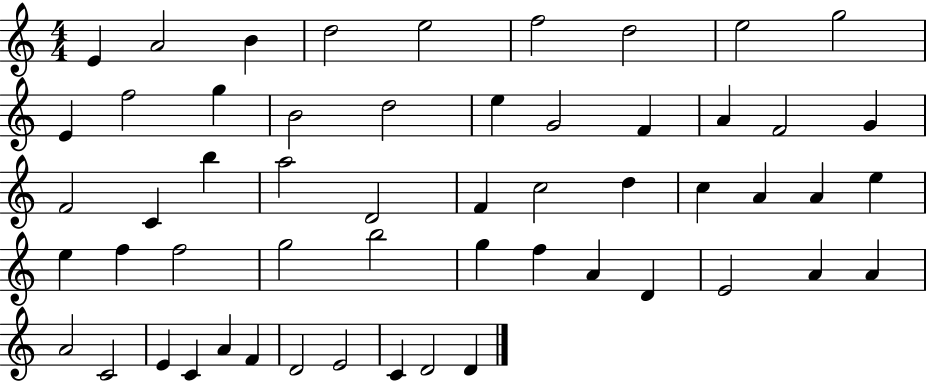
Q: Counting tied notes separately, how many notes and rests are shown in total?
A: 55